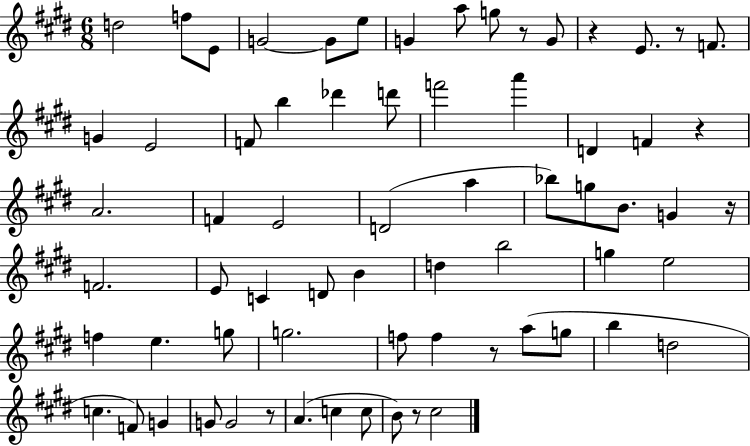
D5/h F5/e E4/e G4/h G4/e E5/e G4/q A5/e G5/e R/e G4/e R/q E4/e. R/e F4/e. G4/q E4/h F4/e B5/q Db6/q D6/e F6/h A6/q D4/q F4/q R/q A4/h. F4/q E4/h D4/h A5/q Bb5/e G5/e B4/e. G4/q R/s F4/h. E4/e C4/q D4/e B4/q D5/q B5/h G5/q E5/h F5/q E5/q. G5/e G5/h. F5/e F5/q R/e A5/e G5/e B5/q D5/h C5/q. F4/e G4/q G4/e G4/h R/e A4/q. C5/q C5/e B4/e R/e C#5/h